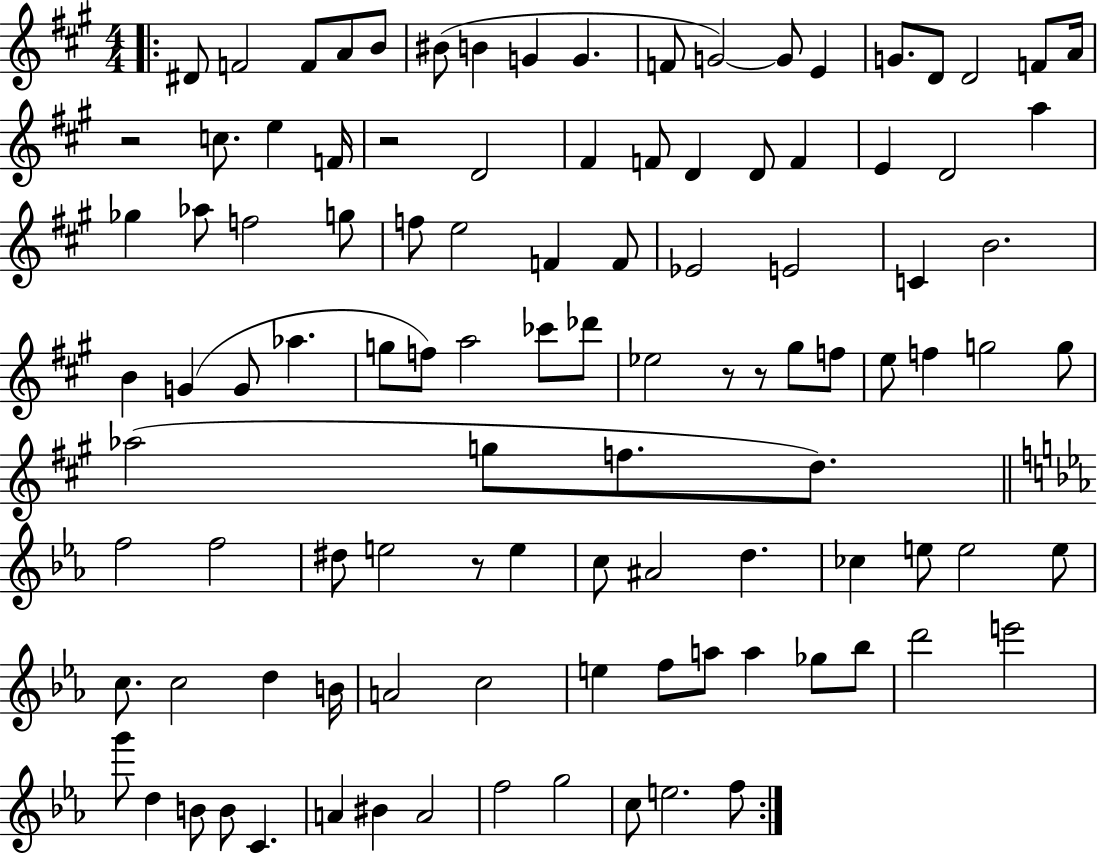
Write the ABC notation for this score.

X:1
T:
M:4/4
L:1/8
K:A
|: ^D =F4 =F A B | (^B =B2 =G2 =G3 | =F =G4-) =G E2 | =G3/2 D D4 =F A/2 |
z4 =c3/2 e2 =F/2 | z4 D4 | F2 =F D2 D =F2 | E2 D4 a2 |
_g2 _a =f4 =g | =f e4 =F2 =F | _E4 =E4 | =C2 B6 |
B2 (=G2 =G _a3 | =g =f) a4 _c' _d' | _e4 z z g =f | e =f2 =g4 =g |
(_a4 =g =f3/2 d3/2) ||
K:Eb
f4 f4 | ^d =e4 z =e2 | c ^A4 d3 | _c2 =e =e4 =e |
c3/2 c4 d2 =B/2 | =A4 c4 | =e2 f =a =a2 _g b | d'4 =e'4 |
g' d2 =B =B C3 | =A2 ^B2 =A4 | f4 g4 | c =e6 f :|